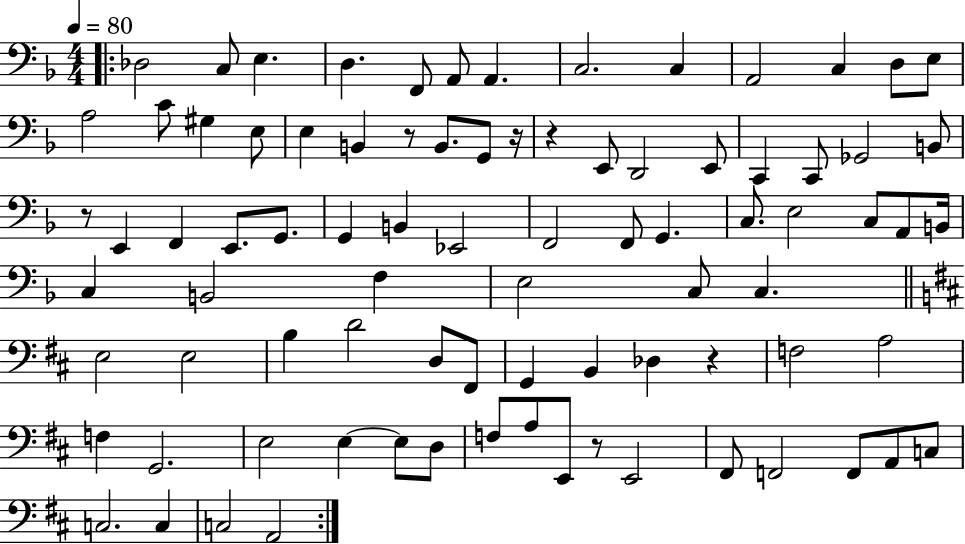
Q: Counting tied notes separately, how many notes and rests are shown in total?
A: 85